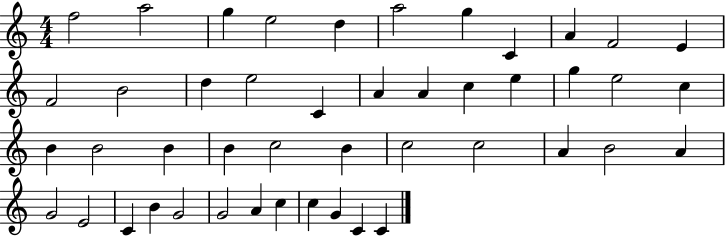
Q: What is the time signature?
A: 4/4